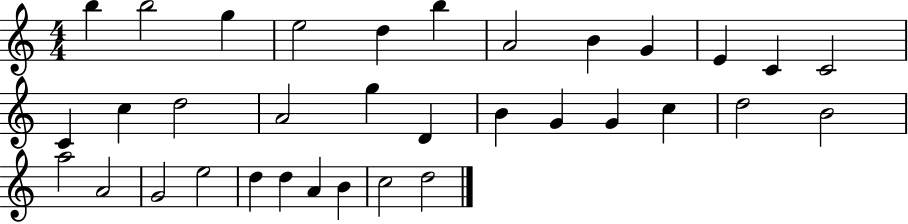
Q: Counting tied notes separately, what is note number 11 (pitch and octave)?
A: C4